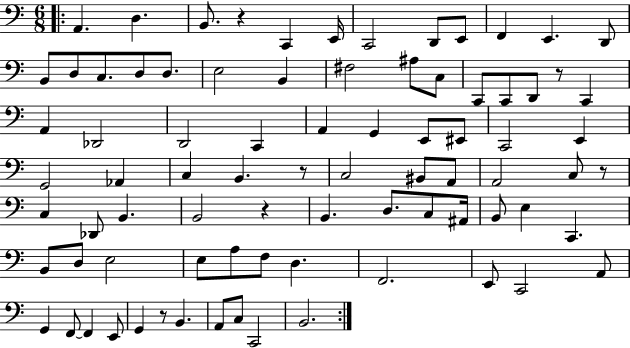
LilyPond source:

{
  \clef bass
  \numericTimeSignature
  \time 6/8
  \key c \major
  \repeat volta 2 { \bar ".|:" a,4. d4. | b,8. r4 c,4 e,16 | c,2 d,8 e,8 | f,4 e,4. d,8 | \break b,8 d8 c8. d8 d8. | e2 b,4 | fis2 ais8 c8 | c,8 c,8 d,8 r8 c,4 | \break a,4 des,2 | d,2 c,4 | a,4 g,4 e,8 eis,8 | c,2 e,4 | \break g,2 aes,4 | c4 b,4. r8 | c2 bis,8 a,8 | a,2 c8 r8 | \break c4 des,8 b,4. | b,2 r4 | b,4. d8. c8 ais,16 | b,8 e4 c,4. | \break b,8 d8 e2 | e8 a8 f8 d4. | f,2. | e,8 c,2 a,8 | \break g,4 f,8~ f,4 e,8 | g,4 r8 b,4. | a,8 c8 c,2 | b,2. | \break }
}